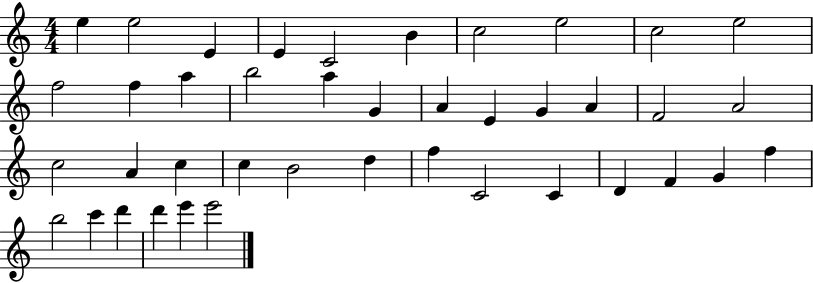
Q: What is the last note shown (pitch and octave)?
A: E6